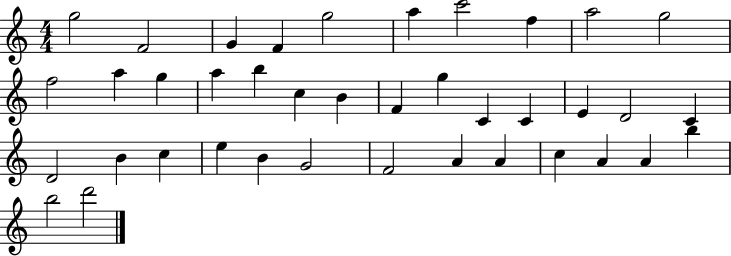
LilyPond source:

{
  \clef treble
  \numericTimeSignature
  \time 4/4
  \key c \major
  g''2 f'2 | g'4 f'4 g''2 | a''4 c'''2 f''4 | a''2 g''2 | \break f''2 a''4 g''4 | a''4 b''4 c''4 b'4 | f'4 g''4 c'4 c'4 | e'4 d'2 c'4 | \break d'2 b'4 c''4 | e''4 b'4 g'2 | f'2 a'4 a'4 | c''4 a'4 a'4 b''4 | \break b''2 d'''2 | \bar "|."
}